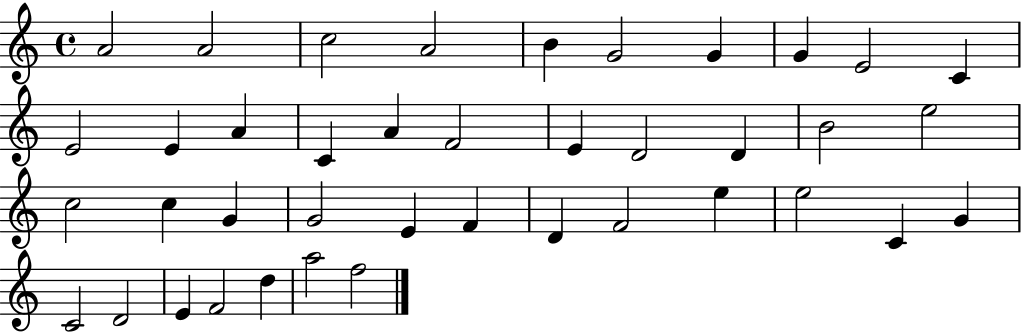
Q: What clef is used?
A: treble